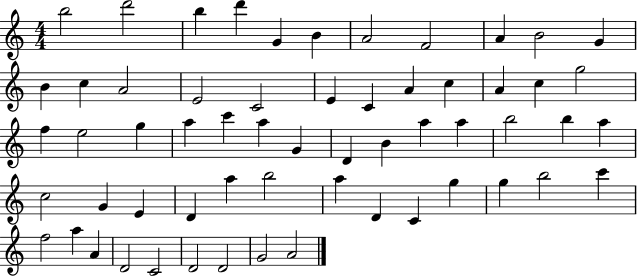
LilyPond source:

{
  \clef treble
  \numericTimeSignature
  \time 4/4
  \key c \major
  b''2 d'''2 | b''4 d'''4 g'4 b'4 | a'2 f'2 | a'4 b'2 g'4 | \break b'4 c''4 a'2 | e'2 c'2 | e'4 c'4 a'4 c''4 | a'4 c''4 g''2 | \break f''4 e''2 g''4 | a''4 c'''4 a''4 g'4 | d'4 b'4 a''4 a''4 | b''2 b''4 a''4 | \break c''2 g'4 e'4 | d'4 a''4 b''2 | a''4 d'4 c'4 g''4 | g''4 b''2 c'''4 | \break f''2 a''4 a'4 | d'2 c'2 | d'2 d'2 | g'2 a'2 | \break \bar "|."
}